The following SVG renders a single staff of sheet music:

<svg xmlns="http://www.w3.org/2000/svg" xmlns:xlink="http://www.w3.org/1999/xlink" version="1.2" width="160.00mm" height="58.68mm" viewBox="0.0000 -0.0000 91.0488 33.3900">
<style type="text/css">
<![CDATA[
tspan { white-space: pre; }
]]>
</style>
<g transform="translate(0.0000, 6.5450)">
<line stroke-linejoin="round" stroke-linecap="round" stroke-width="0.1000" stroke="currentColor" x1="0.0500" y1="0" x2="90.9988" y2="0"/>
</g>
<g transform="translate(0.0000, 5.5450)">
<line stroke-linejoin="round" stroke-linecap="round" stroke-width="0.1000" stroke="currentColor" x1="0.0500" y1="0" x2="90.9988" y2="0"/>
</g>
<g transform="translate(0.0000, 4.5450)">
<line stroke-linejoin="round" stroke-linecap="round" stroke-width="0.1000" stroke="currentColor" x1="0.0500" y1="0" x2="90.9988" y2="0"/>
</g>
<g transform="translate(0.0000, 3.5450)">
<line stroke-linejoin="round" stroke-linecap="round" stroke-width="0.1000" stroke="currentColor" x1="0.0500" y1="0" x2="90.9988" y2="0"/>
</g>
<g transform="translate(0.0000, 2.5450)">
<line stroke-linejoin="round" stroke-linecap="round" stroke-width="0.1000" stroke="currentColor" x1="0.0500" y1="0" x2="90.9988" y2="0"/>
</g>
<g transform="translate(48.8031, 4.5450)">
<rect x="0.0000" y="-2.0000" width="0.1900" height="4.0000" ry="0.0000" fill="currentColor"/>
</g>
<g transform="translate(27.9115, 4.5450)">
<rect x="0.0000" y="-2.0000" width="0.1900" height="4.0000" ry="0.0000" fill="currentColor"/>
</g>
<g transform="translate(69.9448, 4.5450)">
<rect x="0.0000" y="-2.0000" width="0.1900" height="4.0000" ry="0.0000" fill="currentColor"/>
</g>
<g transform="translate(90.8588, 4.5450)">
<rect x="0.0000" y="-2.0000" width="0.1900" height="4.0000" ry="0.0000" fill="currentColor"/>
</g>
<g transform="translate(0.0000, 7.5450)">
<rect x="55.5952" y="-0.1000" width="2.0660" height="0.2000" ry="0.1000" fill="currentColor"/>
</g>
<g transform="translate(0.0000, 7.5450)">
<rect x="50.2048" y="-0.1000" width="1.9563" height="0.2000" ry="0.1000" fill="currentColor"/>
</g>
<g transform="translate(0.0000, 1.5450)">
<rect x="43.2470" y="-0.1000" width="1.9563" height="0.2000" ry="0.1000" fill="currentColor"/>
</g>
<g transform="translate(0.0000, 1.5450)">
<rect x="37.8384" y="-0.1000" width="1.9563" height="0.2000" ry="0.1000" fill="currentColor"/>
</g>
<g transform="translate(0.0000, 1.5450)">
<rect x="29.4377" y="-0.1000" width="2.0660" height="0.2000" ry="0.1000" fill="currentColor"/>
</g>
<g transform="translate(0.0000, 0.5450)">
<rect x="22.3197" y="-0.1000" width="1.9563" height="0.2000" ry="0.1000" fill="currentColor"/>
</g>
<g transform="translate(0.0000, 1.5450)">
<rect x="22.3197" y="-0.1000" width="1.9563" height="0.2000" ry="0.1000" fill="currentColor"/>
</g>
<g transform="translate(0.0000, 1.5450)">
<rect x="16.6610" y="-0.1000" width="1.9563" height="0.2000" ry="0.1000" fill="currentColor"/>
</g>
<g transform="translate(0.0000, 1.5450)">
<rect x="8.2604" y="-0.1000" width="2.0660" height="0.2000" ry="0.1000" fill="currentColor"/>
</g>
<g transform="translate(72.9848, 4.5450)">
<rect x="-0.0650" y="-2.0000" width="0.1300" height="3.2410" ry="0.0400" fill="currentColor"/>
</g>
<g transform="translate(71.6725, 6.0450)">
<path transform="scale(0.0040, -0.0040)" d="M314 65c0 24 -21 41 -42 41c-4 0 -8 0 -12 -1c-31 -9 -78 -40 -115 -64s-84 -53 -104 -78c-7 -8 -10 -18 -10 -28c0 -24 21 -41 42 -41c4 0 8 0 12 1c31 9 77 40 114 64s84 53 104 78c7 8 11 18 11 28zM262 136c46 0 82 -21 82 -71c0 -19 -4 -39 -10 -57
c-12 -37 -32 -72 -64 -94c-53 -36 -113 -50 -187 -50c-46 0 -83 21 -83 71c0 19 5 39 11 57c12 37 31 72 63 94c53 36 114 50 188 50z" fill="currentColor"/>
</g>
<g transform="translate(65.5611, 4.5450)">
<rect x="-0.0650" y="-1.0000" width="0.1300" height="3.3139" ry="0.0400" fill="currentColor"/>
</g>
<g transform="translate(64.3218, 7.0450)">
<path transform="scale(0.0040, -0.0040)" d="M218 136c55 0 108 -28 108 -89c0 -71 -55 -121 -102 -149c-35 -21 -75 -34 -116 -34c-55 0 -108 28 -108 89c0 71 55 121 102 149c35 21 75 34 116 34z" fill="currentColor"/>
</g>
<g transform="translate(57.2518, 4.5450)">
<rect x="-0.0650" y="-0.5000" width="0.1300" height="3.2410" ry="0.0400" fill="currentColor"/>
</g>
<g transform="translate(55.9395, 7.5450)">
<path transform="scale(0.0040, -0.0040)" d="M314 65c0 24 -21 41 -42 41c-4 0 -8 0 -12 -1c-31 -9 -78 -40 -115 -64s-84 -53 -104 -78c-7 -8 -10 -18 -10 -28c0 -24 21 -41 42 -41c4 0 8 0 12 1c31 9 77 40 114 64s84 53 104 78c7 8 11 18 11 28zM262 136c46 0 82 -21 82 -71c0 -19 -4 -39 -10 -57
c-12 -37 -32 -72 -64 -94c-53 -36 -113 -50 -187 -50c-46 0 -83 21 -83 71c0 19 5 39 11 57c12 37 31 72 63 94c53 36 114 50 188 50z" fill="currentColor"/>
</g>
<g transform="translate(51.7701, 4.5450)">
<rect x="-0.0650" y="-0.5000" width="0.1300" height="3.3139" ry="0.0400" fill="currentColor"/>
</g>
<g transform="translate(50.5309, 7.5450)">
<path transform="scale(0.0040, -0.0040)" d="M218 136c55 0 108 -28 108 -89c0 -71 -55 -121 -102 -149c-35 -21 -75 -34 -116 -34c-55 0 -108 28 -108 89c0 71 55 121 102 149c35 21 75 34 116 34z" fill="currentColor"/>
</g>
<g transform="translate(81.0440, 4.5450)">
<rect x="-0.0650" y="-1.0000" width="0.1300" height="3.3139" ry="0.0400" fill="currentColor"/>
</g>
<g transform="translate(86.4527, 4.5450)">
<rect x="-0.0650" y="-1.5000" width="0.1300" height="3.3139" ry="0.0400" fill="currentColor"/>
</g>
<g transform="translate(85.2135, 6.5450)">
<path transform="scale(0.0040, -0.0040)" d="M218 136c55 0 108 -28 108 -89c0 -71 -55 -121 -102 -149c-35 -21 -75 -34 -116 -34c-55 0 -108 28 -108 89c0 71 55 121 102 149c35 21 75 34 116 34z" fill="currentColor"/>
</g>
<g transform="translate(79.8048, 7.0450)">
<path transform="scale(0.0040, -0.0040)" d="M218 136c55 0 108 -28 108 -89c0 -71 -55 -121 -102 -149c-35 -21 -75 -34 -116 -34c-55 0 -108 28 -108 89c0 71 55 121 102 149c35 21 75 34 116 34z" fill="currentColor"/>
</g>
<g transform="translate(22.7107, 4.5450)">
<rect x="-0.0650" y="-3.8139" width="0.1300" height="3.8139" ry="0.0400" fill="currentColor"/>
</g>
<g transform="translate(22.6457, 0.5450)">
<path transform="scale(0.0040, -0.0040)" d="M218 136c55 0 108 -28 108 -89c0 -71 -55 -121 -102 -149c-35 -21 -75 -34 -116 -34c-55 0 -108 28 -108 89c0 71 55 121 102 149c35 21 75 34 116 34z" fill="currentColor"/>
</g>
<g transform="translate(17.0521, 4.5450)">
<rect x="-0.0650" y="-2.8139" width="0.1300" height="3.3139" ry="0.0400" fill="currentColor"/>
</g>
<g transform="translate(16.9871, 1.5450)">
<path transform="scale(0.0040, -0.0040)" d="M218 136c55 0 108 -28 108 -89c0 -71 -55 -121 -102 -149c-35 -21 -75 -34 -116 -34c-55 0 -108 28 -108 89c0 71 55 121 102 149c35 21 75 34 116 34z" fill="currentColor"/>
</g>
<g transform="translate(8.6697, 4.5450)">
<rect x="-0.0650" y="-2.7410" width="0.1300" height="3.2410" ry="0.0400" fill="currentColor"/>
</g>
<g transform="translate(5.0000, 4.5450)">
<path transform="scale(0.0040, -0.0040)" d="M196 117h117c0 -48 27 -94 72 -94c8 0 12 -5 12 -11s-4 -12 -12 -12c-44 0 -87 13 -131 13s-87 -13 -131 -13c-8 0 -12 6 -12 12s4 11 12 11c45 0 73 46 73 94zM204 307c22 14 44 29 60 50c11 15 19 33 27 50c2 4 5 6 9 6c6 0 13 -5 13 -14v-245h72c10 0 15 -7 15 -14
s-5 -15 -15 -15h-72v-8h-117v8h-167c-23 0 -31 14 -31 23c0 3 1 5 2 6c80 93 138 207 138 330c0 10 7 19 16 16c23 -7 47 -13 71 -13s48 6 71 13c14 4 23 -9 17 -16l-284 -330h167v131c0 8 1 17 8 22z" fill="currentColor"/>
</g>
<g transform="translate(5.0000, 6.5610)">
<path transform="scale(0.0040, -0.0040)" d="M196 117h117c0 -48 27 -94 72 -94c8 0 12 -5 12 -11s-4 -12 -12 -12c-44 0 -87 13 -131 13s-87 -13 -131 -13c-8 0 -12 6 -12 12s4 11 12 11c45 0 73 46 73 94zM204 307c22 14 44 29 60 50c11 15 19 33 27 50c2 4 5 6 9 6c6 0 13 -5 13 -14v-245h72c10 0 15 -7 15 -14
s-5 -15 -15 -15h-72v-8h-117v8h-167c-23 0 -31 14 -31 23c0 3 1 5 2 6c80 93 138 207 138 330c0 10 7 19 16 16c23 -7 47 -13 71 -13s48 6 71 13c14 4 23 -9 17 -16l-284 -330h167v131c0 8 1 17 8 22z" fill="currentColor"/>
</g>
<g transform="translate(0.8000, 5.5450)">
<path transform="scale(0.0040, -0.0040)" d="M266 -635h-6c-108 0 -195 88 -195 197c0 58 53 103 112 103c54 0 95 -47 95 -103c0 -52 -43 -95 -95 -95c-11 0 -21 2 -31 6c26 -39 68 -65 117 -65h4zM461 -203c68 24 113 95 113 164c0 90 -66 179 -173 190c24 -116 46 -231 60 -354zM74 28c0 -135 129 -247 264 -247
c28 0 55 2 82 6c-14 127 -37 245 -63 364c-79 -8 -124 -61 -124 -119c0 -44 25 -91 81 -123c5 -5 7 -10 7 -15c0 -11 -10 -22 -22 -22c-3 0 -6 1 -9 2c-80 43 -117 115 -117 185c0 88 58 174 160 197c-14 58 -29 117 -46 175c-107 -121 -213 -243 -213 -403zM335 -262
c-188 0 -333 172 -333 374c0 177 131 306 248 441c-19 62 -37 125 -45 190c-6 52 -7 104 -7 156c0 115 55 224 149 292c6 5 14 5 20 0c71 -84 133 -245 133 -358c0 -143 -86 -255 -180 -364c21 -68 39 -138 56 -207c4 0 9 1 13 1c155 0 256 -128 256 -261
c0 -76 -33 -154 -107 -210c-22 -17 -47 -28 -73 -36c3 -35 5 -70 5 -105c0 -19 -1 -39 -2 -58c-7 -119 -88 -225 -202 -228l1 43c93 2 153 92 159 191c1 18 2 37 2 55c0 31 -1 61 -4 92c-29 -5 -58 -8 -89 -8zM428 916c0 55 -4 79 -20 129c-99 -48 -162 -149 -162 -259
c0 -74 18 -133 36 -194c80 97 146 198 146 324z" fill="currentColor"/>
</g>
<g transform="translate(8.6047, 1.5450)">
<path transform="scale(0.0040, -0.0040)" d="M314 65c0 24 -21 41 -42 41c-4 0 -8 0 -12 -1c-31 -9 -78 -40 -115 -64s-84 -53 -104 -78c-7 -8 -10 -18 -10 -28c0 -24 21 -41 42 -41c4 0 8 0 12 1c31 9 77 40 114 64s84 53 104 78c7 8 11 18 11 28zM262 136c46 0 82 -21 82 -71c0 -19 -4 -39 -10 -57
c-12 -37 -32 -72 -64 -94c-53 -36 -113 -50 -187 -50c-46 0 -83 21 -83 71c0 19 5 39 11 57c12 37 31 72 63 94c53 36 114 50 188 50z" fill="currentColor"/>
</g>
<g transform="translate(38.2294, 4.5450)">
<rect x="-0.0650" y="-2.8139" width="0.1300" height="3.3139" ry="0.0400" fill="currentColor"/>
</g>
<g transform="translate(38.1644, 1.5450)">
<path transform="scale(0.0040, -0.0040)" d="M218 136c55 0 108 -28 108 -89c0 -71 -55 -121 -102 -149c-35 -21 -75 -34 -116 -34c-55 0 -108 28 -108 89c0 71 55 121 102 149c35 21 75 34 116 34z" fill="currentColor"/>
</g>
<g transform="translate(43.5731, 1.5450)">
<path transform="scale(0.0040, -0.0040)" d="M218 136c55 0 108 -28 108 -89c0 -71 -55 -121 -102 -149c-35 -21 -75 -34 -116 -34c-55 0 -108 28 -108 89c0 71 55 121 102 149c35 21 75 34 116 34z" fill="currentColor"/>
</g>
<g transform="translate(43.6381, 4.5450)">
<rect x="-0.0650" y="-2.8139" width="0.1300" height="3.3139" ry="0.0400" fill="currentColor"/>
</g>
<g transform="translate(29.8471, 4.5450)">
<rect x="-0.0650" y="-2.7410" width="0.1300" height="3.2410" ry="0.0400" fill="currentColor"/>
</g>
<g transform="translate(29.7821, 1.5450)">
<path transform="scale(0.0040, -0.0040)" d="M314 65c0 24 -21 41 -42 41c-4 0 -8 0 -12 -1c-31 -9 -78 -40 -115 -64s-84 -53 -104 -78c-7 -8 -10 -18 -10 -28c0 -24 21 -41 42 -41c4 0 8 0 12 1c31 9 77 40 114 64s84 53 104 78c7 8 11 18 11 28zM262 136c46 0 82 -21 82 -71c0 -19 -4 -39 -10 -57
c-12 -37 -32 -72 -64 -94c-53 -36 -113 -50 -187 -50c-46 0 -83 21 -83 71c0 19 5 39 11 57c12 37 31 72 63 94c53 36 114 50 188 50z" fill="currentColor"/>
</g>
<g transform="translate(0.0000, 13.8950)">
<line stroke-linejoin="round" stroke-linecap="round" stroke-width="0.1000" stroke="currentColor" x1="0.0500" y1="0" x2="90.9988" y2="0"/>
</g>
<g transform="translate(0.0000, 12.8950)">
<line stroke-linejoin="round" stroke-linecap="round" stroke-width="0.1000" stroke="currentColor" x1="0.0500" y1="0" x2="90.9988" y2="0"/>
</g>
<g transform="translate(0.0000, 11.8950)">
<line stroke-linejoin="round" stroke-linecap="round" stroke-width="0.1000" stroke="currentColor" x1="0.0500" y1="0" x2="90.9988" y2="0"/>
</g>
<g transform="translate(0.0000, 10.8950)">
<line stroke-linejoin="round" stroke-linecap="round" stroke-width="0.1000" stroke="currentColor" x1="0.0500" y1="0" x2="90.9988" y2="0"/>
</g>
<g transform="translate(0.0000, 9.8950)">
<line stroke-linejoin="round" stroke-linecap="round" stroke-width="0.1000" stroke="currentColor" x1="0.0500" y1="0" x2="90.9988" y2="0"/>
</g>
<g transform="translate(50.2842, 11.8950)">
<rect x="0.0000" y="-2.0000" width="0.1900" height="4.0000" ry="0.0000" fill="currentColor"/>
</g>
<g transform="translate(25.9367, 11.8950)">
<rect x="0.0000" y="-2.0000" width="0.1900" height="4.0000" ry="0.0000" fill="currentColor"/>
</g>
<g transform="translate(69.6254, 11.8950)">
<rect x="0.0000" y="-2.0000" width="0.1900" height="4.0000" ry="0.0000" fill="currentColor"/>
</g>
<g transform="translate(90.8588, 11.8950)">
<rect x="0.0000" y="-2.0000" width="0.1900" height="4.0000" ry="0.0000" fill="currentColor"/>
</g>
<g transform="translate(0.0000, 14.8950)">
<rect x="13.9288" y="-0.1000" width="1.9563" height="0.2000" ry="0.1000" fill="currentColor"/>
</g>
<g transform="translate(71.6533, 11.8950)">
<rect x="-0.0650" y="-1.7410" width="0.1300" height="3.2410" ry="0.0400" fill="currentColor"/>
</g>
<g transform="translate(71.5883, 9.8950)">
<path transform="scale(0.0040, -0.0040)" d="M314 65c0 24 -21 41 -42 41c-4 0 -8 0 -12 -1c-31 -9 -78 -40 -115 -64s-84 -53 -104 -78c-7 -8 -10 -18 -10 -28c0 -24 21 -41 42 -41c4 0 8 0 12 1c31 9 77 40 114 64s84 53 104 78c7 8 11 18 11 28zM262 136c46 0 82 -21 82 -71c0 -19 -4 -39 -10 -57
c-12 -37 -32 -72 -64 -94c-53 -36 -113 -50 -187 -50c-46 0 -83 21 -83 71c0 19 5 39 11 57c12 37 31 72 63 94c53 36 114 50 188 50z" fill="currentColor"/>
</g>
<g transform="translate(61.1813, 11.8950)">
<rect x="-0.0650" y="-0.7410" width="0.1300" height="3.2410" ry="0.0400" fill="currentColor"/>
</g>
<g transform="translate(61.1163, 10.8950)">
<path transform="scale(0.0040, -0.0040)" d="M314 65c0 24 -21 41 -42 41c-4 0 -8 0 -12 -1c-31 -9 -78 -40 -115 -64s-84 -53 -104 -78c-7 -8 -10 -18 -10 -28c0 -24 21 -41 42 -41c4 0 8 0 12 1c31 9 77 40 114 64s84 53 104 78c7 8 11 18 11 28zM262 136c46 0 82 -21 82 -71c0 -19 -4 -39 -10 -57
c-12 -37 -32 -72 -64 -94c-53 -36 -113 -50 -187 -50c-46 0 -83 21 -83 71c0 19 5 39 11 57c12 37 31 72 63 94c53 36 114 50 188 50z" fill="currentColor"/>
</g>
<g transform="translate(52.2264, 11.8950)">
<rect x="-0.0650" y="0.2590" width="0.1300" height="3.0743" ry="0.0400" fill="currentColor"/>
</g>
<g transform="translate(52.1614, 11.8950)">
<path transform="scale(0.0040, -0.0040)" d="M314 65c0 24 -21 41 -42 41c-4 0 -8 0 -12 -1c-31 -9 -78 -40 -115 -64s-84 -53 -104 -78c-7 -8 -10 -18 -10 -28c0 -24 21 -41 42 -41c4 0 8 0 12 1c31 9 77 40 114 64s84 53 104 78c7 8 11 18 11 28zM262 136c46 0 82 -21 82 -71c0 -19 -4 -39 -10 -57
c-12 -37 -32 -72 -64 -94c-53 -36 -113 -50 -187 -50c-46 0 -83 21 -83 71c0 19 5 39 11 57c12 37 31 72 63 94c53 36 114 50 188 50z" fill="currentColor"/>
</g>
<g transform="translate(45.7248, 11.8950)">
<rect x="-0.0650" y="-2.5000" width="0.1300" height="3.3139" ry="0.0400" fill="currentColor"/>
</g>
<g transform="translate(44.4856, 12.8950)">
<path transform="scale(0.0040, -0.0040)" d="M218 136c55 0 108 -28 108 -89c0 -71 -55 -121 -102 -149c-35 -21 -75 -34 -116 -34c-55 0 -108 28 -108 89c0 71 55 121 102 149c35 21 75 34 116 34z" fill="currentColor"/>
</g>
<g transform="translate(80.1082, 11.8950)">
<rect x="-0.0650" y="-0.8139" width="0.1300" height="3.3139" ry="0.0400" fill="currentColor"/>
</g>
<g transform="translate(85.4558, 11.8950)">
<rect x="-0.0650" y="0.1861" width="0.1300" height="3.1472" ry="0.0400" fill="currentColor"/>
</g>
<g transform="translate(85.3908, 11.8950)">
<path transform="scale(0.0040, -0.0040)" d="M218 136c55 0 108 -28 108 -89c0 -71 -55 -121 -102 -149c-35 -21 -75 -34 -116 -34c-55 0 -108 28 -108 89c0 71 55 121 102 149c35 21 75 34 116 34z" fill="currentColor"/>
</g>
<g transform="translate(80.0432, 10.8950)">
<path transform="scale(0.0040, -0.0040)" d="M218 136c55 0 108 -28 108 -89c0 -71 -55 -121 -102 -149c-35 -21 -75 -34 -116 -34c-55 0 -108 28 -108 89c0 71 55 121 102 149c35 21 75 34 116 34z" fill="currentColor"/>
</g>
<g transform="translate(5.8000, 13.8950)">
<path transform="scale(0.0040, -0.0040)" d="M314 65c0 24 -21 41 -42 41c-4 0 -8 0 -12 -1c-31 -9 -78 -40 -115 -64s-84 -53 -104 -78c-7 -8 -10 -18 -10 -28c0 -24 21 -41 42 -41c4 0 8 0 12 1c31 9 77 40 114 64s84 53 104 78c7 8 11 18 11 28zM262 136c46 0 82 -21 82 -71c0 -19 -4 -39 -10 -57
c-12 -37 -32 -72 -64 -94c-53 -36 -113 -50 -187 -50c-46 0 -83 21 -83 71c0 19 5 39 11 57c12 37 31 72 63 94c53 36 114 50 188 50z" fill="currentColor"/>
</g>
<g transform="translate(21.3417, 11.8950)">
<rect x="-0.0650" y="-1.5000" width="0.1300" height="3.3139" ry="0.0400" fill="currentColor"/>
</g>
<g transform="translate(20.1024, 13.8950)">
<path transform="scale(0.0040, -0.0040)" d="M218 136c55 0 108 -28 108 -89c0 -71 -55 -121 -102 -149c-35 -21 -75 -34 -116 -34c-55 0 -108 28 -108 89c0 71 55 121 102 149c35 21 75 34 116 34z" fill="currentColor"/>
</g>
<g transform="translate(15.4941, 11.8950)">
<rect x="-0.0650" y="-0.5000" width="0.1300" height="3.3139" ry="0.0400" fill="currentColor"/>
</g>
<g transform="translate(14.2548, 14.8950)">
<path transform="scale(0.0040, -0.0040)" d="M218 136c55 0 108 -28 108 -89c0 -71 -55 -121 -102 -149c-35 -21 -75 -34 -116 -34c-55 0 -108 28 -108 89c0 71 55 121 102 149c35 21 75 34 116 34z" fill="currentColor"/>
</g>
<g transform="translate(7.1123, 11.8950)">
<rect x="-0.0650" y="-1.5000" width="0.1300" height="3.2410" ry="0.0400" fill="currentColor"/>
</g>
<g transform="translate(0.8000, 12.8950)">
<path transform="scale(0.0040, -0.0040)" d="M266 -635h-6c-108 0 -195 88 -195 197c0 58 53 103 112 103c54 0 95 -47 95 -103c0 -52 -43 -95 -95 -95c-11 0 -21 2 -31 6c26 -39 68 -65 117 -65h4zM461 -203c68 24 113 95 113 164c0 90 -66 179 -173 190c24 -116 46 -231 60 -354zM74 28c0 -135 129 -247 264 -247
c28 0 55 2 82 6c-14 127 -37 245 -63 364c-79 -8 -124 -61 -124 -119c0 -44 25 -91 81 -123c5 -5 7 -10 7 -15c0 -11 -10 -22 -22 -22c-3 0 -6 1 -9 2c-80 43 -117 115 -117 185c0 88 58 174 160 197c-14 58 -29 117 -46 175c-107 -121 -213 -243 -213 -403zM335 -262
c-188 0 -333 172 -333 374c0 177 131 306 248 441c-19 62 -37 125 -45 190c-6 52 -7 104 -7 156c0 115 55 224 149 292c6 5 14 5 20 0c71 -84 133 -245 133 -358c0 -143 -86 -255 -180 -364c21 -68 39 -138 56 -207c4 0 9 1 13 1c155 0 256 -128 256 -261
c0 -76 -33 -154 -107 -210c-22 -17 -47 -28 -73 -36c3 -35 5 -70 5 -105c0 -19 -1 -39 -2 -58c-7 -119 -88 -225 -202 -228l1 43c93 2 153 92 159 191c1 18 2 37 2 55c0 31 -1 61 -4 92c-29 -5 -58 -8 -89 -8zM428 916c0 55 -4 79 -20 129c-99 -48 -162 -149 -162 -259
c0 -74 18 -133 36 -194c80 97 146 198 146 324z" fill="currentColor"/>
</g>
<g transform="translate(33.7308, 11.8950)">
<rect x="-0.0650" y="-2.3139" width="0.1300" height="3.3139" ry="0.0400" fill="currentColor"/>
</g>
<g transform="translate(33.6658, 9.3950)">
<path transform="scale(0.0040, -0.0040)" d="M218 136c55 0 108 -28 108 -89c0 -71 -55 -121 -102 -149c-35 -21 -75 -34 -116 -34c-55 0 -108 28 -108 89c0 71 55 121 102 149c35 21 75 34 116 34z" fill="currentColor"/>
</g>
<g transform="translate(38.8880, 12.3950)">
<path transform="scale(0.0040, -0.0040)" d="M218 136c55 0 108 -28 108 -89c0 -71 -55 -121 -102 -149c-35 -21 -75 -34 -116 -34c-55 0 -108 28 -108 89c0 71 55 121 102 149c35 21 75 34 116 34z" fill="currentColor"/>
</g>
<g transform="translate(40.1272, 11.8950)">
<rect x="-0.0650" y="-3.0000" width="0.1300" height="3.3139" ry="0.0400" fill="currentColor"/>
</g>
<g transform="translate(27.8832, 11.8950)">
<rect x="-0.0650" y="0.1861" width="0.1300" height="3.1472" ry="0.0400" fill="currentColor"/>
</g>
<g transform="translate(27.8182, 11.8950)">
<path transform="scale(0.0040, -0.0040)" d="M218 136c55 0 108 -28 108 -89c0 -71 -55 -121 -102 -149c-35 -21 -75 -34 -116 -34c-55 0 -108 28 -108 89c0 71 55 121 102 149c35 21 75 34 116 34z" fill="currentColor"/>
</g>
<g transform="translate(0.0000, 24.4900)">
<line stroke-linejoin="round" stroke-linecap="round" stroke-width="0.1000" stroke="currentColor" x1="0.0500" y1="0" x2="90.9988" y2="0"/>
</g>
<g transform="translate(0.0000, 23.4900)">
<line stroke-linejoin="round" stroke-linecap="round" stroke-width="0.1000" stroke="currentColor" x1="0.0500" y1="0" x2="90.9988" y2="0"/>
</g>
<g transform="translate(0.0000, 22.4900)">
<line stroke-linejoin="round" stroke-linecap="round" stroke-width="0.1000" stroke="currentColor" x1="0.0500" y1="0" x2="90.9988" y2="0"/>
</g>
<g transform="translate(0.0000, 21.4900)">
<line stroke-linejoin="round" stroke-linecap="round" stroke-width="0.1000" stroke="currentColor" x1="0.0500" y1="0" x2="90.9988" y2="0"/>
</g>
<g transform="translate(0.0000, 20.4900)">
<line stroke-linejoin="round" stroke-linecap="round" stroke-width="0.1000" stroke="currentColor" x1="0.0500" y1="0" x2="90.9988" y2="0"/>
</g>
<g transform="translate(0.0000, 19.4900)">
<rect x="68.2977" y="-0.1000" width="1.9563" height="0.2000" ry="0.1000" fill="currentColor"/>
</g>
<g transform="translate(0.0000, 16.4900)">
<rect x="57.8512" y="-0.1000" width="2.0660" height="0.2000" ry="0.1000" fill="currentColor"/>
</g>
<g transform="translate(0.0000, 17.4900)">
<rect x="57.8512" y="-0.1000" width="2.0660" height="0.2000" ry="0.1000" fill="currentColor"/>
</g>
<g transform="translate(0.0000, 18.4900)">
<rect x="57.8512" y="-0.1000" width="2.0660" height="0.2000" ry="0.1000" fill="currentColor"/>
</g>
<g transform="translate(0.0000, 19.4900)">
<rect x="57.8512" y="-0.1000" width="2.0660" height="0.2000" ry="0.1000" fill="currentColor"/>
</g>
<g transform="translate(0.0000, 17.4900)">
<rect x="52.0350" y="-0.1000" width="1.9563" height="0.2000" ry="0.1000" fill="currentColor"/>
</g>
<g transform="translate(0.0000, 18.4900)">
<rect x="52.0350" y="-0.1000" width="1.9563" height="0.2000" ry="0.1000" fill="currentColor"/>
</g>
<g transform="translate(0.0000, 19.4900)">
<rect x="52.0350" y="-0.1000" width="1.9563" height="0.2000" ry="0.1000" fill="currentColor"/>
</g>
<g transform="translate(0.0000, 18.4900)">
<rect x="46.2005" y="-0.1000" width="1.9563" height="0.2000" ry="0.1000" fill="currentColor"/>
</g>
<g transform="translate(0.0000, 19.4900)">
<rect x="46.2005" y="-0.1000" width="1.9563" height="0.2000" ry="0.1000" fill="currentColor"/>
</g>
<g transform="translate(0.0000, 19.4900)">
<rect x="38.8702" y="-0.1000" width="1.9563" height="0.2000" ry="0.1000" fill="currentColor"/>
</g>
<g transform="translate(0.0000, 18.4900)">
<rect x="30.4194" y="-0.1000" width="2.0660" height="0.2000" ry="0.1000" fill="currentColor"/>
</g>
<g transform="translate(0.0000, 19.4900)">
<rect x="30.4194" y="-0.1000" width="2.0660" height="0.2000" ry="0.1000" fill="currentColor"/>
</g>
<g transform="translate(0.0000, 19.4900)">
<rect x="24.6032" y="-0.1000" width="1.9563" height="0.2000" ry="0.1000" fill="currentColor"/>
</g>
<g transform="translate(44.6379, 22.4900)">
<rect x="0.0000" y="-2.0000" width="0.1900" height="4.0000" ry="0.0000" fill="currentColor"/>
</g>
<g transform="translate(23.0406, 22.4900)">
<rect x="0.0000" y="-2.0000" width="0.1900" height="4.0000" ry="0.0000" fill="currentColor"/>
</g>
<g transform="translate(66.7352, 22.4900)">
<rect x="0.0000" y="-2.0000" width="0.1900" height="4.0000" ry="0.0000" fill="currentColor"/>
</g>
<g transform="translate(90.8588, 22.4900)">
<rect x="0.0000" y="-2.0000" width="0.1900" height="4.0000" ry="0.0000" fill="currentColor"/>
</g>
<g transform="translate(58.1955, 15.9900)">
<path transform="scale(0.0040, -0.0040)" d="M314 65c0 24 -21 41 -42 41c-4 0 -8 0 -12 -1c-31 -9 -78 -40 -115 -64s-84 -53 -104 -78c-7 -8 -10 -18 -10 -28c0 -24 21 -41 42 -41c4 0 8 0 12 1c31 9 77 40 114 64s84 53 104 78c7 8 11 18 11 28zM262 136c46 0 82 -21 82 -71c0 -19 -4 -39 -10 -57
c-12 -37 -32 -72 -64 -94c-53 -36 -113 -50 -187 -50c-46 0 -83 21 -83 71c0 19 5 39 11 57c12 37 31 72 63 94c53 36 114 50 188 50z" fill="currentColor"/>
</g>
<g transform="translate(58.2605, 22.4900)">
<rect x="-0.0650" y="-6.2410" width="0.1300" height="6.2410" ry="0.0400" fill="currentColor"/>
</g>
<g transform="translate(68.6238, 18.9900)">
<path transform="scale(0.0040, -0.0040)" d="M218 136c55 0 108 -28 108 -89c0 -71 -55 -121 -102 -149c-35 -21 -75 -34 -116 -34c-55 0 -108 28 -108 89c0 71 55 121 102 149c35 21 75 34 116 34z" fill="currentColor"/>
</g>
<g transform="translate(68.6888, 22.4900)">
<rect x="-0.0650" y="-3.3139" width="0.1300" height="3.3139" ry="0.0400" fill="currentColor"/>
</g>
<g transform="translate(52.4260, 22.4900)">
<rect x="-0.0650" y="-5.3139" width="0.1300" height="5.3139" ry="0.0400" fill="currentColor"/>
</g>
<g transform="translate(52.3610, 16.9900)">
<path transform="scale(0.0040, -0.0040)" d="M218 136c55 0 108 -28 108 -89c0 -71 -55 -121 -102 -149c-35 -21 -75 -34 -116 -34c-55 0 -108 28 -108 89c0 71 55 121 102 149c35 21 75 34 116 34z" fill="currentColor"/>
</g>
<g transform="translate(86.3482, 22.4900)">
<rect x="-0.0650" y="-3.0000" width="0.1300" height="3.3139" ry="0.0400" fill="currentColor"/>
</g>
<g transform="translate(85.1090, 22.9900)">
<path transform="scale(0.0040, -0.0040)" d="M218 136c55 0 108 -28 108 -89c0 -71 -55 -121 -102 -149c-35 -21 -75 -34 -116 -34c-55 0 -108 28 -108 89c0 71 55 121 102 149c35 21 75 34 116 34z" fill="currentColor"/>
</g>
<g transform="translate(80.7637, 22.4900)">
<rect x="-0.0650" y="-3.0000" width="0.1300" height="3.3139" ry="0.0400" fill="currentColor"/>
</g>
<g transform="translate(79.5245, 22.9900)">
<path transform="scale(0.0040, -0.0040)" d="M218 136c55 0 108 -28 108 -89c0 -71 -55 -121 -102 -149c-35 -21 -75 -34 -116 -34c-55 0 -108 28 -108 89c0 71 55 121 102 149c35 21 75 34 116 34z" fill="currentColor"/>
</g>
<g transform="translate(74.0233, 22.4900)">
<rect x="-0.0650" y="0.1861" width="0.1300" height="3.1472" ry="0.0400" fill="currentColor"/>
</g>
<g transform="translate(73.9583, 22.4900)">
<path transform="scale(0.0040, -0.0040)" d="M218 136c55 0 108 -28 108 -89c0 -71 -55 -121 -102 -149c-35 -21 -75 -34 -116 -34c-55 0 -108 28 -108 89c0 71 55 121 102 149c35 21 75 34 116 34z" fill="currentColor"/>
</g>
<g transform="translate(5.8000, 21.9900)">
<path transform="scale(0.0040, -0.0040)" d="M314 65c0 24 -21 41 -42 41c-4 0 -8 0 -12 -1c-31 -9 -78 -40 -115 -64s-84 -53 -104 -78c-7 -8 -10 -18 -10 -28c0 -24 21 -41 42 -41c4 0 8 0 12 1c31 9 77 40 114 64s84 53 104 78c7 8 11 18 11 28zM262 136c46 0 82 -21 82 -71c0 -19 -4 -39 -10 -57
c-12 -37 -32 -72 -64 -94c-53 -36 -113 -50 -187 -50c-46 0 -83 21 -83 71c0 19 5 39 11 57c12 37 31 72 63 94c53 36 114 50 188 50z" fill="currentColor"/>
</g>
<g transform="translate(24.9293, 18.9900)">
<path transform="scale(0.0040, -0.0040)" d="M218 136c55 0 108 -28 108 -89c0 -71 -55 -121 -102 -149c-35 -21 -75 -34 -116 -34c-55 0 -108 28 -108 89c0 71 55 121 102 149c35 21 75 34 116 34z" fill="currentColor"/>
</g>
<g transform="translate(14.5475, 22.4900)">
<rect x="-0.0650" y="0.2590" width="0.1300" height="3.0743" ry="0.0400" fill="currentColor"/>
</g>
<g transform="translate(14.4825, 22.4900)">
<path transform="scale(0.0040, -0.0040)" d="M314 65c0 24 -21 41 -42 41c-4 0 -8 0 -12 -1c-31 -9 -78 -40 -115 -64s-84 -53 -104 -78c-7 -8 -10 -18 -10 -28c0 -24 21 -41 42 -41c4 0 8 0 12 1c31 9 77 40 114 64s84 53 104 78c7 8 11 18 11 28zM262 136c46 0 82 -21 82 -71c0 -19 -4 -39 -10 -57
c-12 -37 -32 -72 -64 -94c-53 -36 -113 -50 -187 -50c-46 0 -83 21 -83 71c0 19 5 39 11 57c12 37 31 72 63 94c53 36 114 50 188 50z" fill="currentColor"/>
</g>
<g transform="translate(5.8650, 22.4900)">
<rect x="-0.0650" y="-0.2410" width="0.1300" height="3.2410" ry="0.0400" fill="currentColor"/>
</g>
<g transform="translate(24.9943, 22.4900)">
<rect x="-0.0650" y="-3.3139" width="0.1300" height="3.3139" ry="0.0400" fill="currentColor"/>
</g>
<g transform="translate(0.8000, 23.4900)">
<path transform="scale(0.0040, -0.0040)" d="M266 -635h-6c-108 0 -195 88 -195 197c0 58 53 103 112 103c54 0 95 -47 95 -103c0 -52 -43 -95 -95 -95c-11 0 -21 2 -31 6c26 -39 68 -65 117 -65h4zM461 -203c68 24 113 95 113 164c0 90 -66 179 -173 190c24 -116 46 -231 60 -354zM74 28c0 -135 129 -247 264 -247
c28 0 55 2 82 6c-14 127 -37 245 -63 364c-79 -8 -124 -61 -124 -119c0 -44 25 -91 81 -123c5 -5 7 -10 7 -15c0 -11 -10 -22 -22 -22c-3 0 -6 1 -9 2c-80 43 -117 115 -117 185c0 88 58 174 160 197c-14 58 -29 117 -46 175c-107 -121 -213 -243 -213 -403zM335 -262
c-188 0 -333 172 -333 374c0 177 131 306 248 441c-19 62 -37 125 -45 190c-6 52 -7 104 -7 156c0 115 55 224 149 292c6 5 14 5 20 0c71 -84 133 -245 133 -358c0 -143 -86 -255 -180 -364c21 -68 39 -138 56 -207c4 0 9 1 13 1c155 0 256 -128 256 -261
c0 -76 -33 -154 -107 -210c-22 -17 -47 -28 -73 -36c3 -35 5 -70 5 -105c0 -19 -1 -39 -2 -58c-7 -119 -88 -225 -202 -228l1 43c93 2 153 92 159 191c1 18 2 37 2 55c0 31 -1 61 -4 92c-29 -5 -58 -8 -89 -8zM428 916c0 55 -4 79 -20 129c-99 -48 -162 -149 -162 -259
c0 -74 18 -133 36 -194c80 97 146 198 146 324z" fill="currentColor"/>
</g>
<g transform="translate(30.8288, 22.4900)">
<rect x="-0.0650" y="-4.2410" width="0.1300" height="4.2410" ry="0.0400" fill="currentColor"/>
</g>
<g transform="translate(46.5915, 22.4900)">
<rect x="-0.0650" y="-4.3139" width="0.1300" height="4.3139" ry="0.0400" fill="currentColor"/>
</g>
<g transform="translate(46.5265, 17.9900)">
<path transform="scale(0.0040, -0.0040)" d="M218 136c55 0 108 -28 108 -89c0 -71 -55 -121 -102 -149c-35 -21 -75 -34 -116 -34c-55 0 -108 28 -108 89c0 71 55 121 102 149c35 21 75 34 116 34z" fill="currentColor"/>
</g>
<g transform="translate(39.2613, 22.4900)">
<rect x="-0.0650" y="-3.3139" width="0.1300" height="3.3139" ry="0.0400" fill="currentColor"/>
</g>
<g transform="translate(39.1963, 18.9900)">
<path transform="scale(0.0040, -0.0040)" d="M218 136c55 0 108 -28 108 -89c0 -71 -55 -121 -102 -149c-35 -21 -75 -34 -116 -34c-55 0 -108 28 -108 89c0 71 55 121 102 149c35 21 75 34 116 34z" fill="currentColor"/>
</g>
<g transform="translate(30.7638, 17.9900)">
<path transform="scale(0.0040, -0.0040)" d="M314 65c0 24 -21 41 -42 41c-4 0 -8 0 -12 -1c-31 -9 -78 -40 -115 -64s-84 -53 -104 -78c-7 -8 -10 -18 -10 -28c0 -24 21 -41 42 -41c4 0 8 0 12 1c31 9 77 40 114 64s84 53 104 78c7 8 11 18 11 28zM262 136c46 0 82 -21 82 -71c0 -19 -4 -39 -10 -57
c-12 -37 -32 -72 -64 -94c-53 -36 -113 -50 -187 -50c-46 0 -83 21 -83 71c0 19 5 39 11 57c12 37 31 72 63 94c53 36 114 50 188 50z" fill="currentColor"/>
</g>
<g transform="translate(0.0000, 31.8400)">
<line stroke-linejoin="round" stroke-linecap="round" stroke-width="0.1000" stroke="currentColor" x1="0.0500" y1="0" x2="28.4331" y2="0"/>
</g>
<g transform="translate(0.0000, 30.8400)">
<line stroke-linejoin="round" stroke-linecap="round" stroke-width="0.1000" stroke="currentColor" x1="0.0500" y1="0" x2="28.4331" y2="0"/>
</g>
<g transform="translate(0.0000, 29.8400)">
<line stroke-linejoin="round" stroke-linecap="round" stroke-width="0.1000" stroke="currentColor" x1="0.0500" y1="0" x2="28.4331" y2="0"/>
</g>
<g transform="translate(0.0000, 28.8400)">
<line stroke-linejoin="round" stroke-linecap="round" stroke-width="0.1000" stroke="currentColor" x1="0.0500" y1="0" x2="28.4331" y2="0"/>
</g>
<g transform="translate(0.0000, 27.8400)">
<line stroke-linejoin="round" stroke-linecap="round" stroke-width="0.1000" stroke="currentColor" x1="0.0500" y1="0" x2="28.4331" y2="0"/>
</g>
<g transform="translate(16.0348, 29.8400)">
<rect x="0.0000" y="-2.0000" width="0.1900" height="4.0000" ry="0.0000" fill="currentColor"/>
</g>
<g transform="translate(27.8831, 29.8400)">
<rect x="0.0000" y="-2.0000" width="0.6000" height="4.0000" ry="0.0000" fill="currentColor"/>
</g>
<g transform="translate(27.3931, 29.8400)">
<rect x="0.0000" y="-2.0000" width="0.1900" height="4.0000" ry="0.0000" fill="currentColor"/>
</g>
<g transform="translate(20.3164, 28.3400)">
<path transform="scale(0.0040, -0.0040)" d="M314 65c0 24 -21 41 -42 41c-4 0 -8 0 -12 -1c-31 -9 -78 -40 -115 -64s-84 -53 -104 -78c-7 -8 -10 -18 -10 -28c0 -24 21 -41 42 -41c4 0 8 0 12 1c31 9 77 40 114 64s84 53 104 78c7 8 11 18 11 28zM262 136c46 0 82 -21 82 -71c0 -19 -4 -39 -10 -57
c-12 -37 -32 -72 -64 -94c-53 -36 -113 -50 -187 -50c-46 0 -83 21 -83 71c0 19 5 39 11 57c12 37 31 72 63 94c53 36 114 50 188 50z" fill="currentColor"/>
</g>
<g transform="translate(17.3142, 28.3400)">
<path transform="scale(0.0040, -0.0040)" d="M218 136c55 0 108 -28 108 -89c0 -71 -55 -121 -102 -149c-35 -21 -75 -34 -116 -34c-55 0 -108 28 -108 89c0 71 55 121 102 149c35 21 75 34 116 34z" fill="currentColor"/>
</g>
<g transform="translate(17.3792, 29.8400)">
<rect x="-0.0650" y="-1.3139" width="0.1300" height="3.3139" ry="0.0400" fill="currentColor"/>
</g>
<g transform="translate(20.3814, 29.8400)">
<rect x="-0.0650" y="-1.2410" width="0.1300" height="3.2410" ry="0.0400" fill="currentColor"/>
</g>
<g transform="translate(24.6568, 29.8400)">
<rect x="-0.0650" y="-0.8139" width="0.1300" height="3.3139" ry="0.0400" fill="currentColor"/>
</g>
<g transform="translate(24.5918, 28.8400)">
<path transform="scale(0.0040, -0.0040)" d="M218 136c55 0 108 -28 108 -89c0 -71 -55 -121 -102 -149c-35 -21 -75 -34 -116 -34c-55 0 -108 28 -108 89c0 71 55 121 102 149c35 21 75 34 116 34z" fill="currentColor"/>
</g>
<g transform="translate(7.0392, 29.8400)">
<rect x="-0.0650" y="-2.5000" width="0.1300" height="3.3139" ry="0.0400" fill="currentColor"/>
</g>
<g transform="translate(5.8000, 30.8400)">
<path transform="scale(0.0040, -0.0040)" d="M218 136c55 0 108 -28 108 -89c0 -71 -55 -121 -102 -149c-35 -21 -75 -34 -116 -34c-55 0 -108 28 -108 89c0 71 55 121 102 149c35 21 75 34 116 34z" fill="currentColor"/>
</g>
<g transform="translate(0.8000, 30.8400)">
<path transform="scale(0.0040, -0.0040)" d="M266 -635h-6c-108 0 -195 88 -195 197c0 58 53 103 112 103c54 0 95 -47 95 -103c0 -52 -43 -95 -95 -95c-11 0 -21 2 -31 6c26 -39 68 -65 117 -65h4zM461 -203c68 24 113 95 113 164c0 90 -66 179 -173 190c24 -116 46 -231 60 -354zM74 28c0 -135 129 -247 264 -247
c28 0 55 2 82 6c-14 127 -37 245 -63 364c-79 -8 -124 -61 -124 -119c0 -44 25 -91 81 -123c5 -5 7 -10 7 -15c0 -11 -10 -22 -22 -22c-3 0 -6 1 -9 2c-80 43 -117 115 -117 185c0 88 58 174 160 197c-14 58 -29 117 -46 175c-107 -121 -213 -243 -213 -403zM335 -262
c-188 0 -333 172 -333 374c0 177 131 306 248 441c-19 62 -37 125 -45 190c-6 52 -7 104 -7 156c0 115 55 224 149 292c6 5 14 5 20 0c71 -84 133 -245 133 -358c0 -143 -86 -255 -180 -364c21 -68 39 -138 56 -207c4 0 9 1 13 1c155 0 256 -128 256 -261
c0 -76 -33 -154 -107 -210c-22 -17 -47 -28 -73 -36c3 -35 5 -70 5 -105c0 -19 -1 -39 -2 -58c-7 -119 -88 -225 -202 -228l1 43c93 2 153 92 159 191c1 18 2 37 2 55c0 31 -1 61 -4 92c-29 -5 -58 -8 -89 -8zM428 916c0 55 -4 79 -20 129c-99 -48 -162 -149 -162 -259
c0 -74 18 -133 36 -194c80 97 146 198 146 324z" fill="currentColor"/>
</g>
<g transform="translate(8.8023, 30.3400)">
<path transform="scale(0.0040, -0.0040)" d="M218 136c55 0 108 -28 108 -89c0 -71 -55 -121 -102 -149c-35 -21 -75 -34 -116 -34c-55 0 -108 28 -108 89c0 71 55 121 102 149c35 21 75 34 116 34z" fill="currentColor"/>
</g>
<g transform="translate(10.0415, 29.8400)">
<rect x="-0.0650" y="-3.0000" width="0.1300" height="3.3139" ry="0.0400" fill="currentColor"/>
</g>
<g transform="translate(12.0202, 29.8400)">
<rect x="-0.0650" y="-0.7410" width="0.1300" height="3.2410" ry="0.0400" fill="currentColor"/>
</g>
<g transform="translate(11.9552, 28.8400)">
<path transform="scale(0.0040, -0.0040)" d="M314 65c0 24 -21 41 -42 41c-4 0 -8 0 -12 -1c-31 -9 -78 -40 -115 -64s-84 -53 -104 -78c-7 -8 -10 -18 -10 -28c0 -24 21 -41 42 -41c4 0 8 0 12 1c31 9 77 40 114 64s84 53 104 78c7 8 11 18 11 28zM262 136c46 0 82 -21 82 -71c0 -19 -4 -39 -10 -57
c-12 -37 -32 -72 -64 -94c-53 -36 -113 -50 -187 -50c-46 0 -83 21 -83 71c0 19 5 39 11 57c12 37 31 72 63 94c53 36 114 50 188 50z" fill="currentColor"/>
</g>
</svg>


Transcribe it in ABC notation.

X:1
T:
M:4/4
L:1/8
K:C
a4 a2 c'2 | a4 a2 a2 | C2 C4 D2 | F4 D2 E2 |
E4 C2 E2 | B2 g2 A2 G2 | B4 d4 | f4 d2 B2 |
c4 B4 | b2 d'4 b2 | d'2 f'2 a'4 | b2 B2 A2 A2 |
G2 A2 d4 | e2 e4 d2 |]